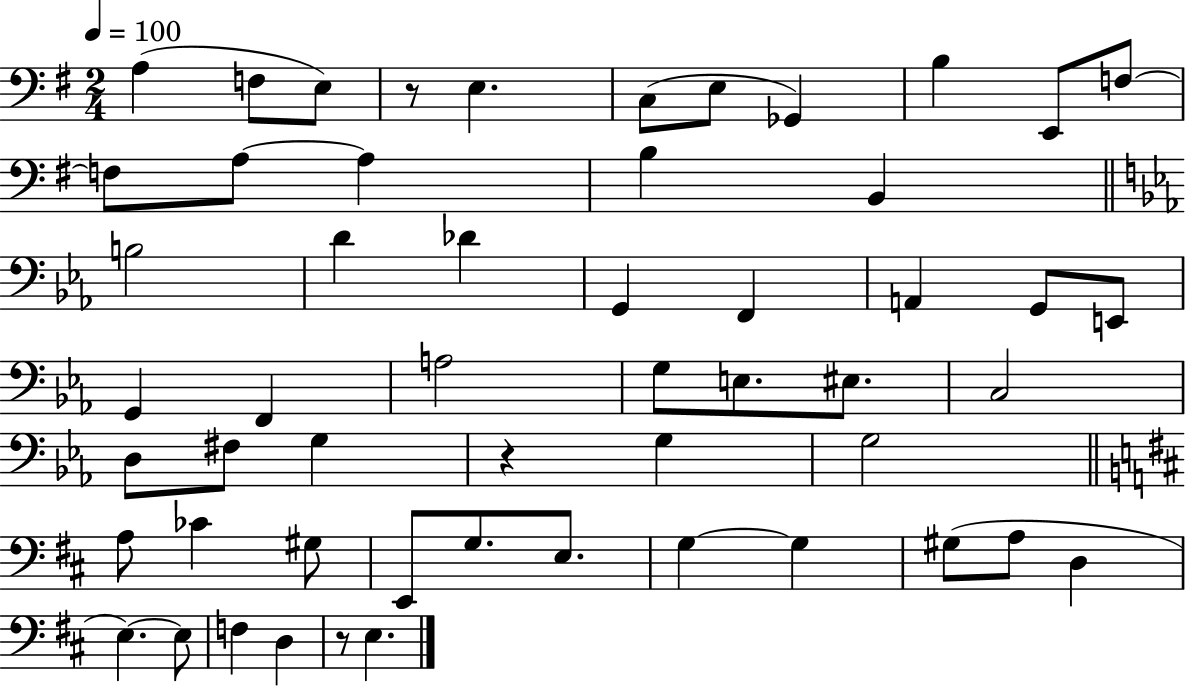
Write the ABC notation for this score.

X:1
T:
M:2/4
L:1/8
Q:1/4=100
K:G clef=bass
(A,2 =F, E,) | z E,3 | (C, E, _G,,2) | B,2 E,, =F,- |
=F, A,- A,2 | B,2 B,,2 ||
K:Eb clef=bass
=B,4 | D2 _D2 | G,,2 F,,2 | =A,,2 G,, =E,, |
G,,2 F,,2 | =A,4 | G, =E,3/2 ^E,3/2 | C,4 |
D, ^F, G,2 | z2 G,2 | G,4 ||
K:Bm clef=bass
A, _C2 ^G, | E,, G,3/2 E,3/2 | G,2- G,2 | (^G, A, D,2 |
E,3-) E, | =F,2 D,2 | z E,3 |]